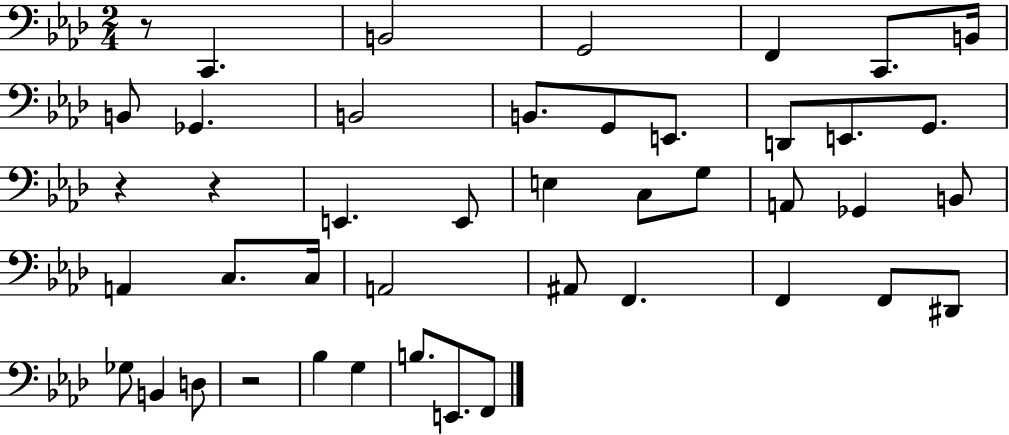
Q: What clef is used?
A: bass